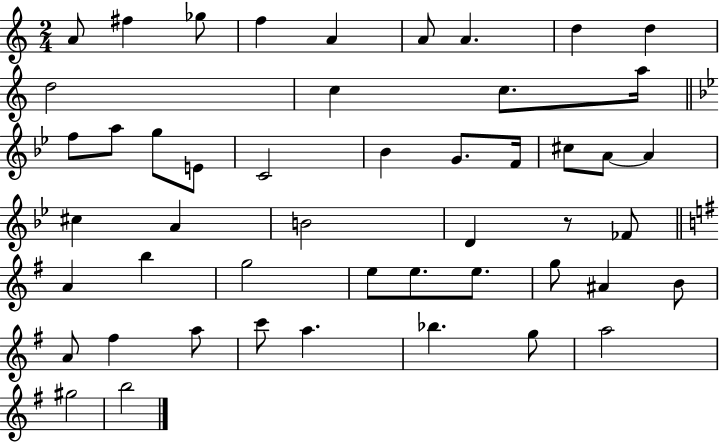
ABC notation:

X:1
T:
M:2/4
L:1/8
K:C
A ^f2 _g | f2 A2 | A A3 | d2 d2 |
d4 | c2 c3/2 a/2 ||
K:Bb
f a g =E | C4 | B2 G3/2 F/2 | ^c A- A2 |
^c2 A2 | =B4 | D2 z _F ||
K:G
A2 b2 | g4 | e e3/2 e3/2 | g ^A2 B |
A f2 a | c' a3 | _b3 g | a4 |
^g4 | b4 |]